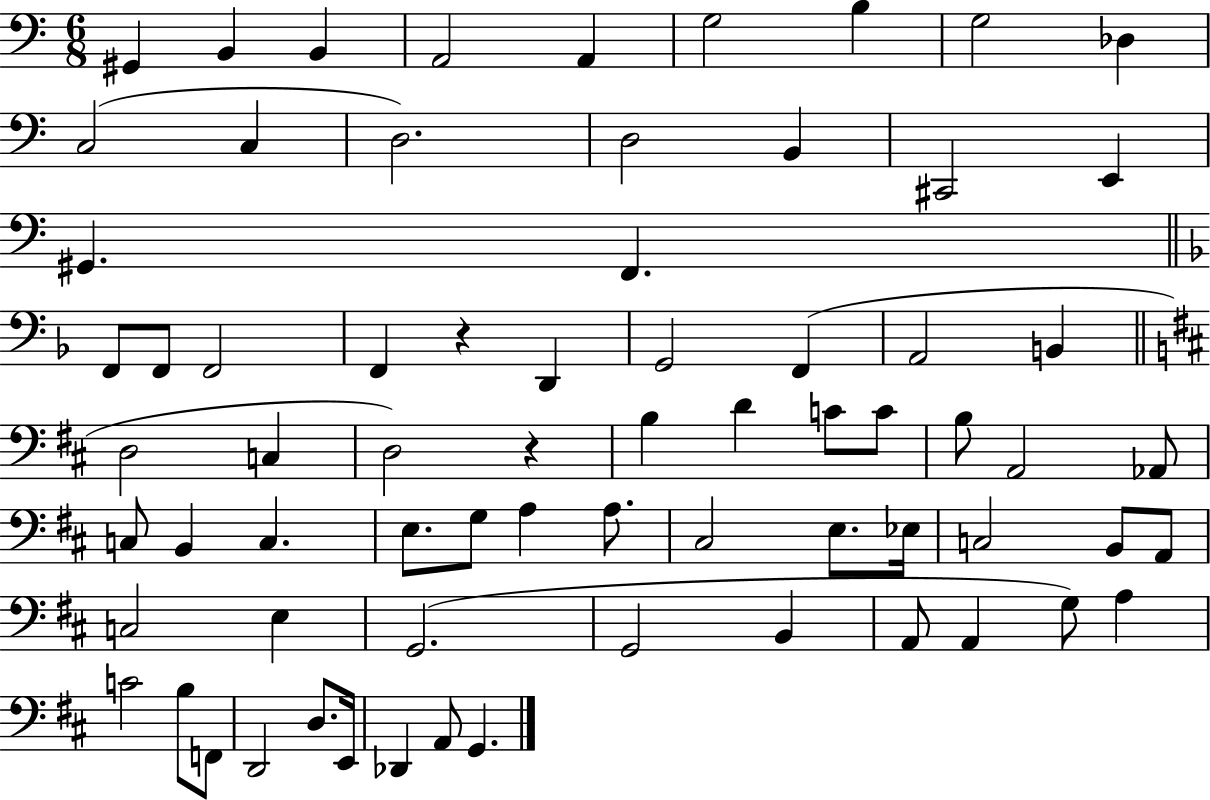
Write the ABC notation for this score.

X:1
T:
M:6/8
L:1/8
K:C clef=bass
^G,,2 B,,2 B,,2 | A,,4 A,,2 | G,4 B,2 | G,4 _D,2 |
(C,4 C,2 | D,6) | D,4 B,,2 | ^C,,4 E,,2 |
^G,,3 F,,3 ||
K:F clef=bass
F,, F,, F,,4 | F,,2 z2 D,,2 | G,,4 (F,,2 | A,,4 =B,,2 ||
K:D clef=bass
D,4 =C,2 | D,4) z2 | B,2 D2 =C =C | B, A,,4 _A,, |
=C, B,,2 =C,3 | E,3/2 G, A,2 A,3/2 | C,4 E,3/2 _E,/2 | =C,4 B,, A,, |
=C,4 E,2 | (G,,6 | G,,4 B,,2 | A,, A,,2 G,) A,2 |
=C4 B, =F,, | D,,4 D,3/2 E,,/2 | _D,,2 A,, G,,3 |]